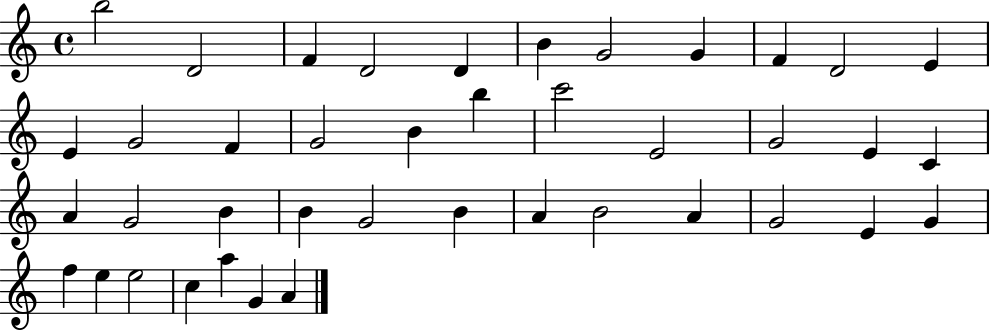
{
  \clef treble
  \time 4/4
  \defaultTimeSignature
  \key c \major
  b''2 d'2 | f'4 d'2 d'4 | b'4 g'2 g'4 | f'4 d'2 e'4 | \break e'4 g'2 f'4 | g'2 b'4 b''4 | c'''2 e'2 | g'2 e'4 c'4 | \break a'4 g'2 b'4 | b'4 g'2 b'4 | a'4 b'2 a'4 | g'2 e'4 g'4 | \break f''4 e''4 e''2 | c''4 a''4 g'4 a'4 | \bar "|."
}